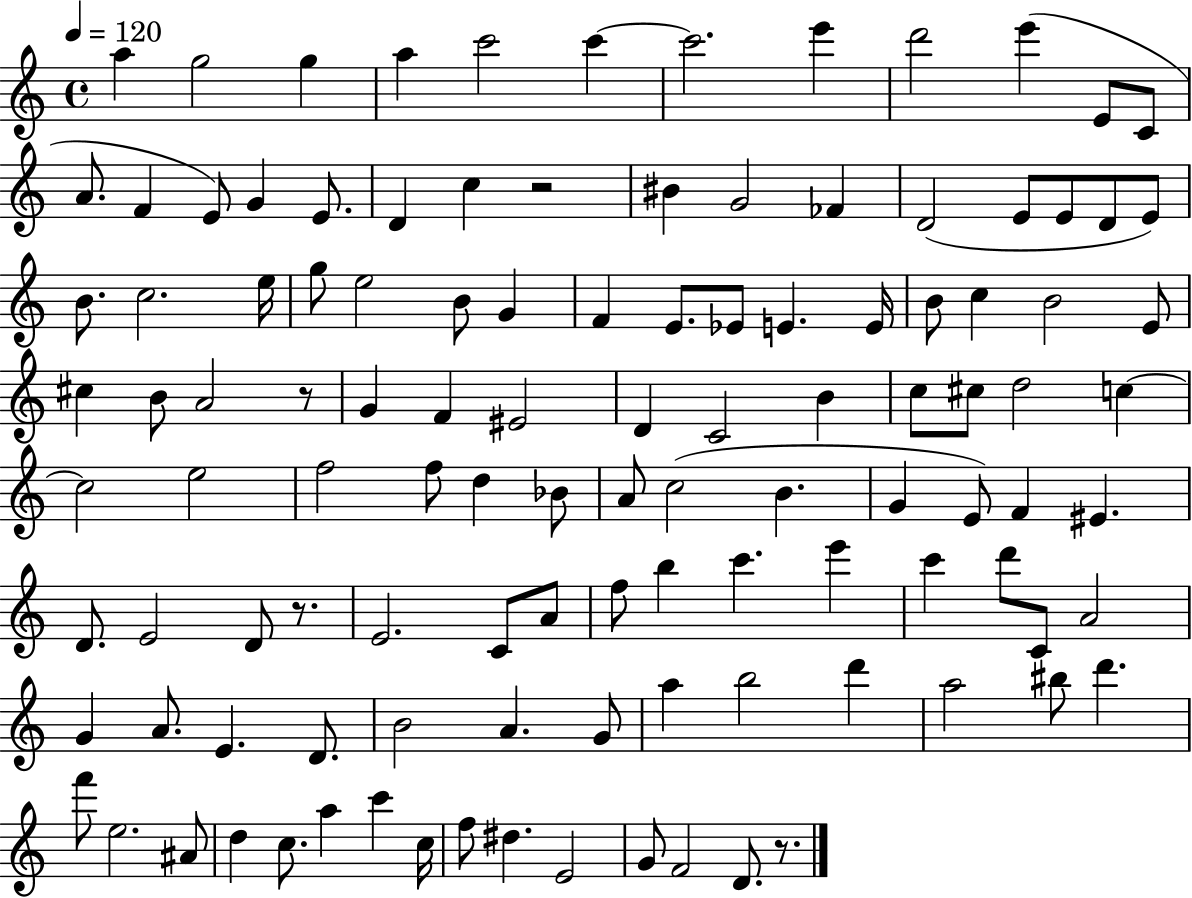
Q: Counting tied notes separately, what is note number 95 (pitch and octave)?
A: B#5